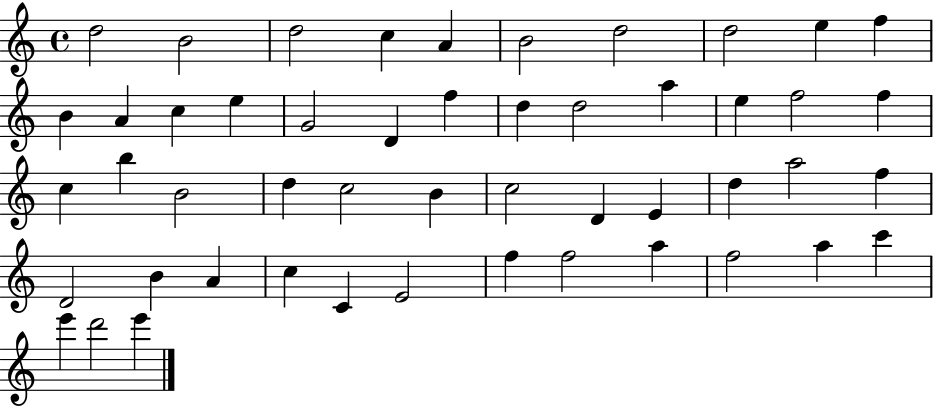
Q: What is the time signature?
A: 4/4